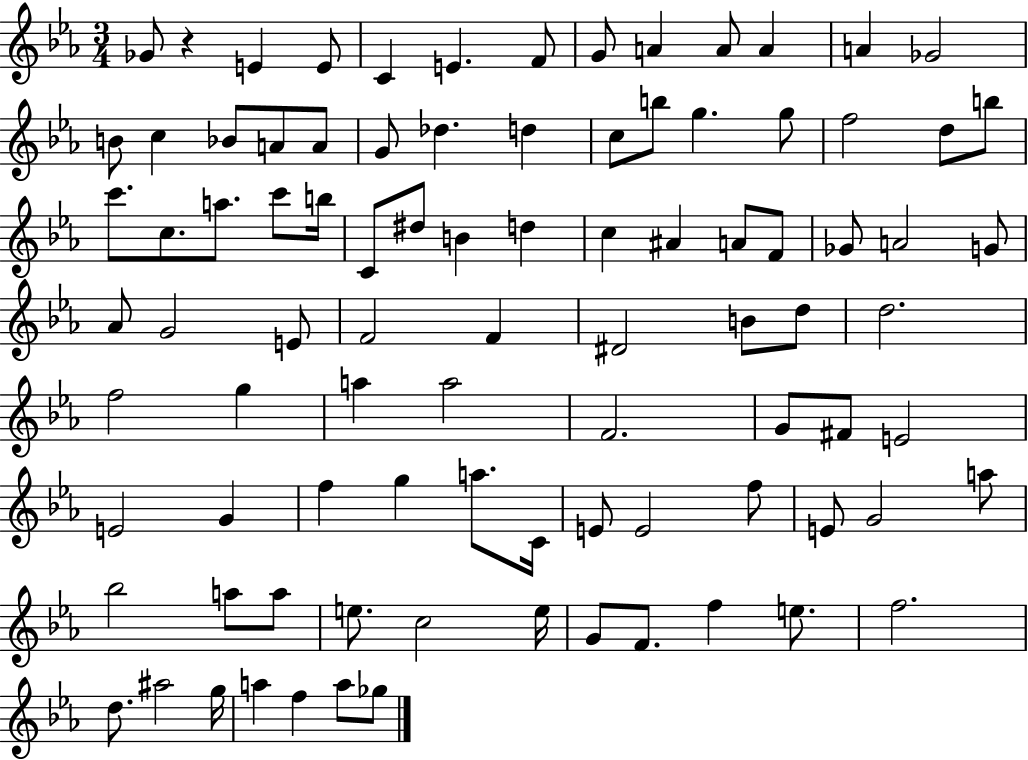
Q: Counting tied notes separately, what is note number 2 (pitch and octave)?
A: E4